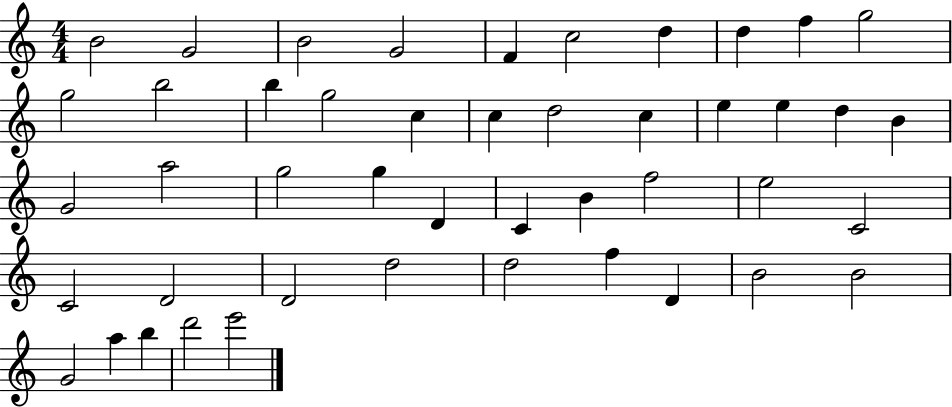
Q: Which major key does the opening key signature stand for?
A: C major